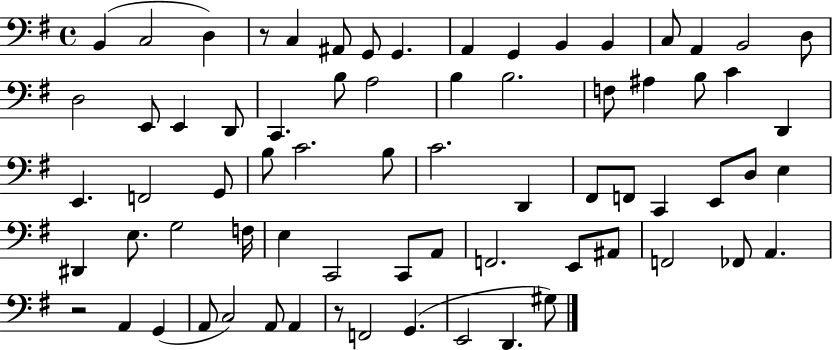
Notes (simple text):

B2/q C3/h D3/q R/e C3/q A#2/e G2/e G2/q. A2/q G2/q B2/q B2/q C3/e A2/q B2/h D3/e D3/h E2/e E2/q D2/e C2/q. B3/e A3/h B3/q B3/h. F3/e A#3/q B3/e C4/q D2/q E2/q. F2/h G2/e B3/e C4/h. B3/e C4/h. D2/q F#2/e F2/e C2/q E2/e D3/e E3/q D#2/q E3/e. G3/h F3/s E3/q C2/h C2/e A2/e F2/h. E2/e A#2/e F2/h Fb2/e A2/q. R/h A2/q G2/q A2/e C3/h A2/e A2/q R/e F2/h G2/q. E2/h D2/q. G#3/e